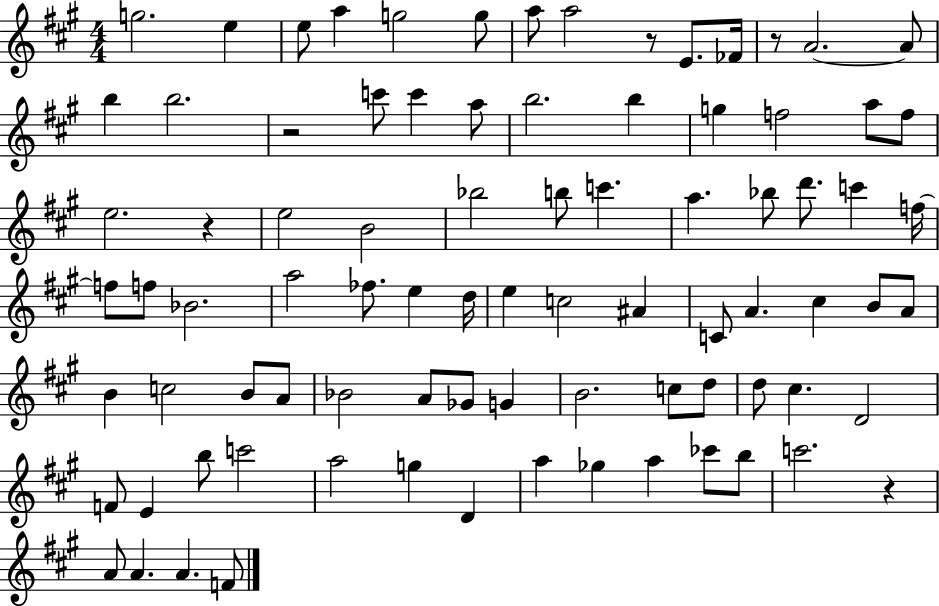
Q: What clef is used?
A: treble